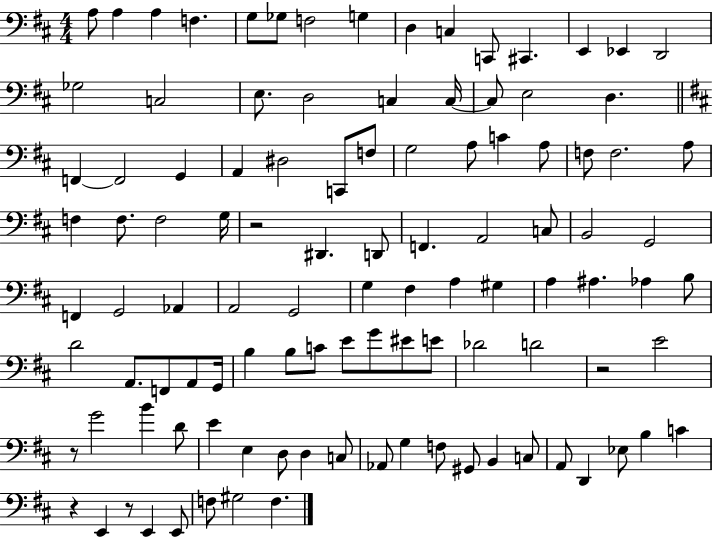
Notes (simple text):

A3/e A3/q A3/q F3/q. G3/e Gb3/e F3/h G3/q D3/q C3/q C2/e C#2/q. E2/q Eb2/q D2/h Gb3/h C3/h E3/e. D3/h C3/q C3/s C3/e E3/h D3/q. F2/q F2/h G2/q A2/q D#3/h C2/e F3/e G3/h A3/e C4/q A3/e F3/e F3/h. A3/e F3/q F3/e. F3/h G3/s R/h D#2/q. D2/e F2/q. A2/h C3/e B2/h G2/h F2/q G2/h Ab2/q A2/h G2/h G3/q F#3/q A3/q G#3/q A3/q A#3/q. Ab3/q B3/e D4/h A2/e. F2/e A2/e G2/s B3/q B3/e C4/e E4/e G4/e E#4/e E4/e Db4/h D4/h R/h E4/h R/e G4/h B4/q D4/e E4/q E3/q D3/e D3/q C3/e Ab2/e G3/q F3/e G#2/e B2/q C3/e A2/e D2/q Eb3/e B3/q C4/q R/q E2/q R/e E2/q E2/e F3/e G#3/h F3/q.